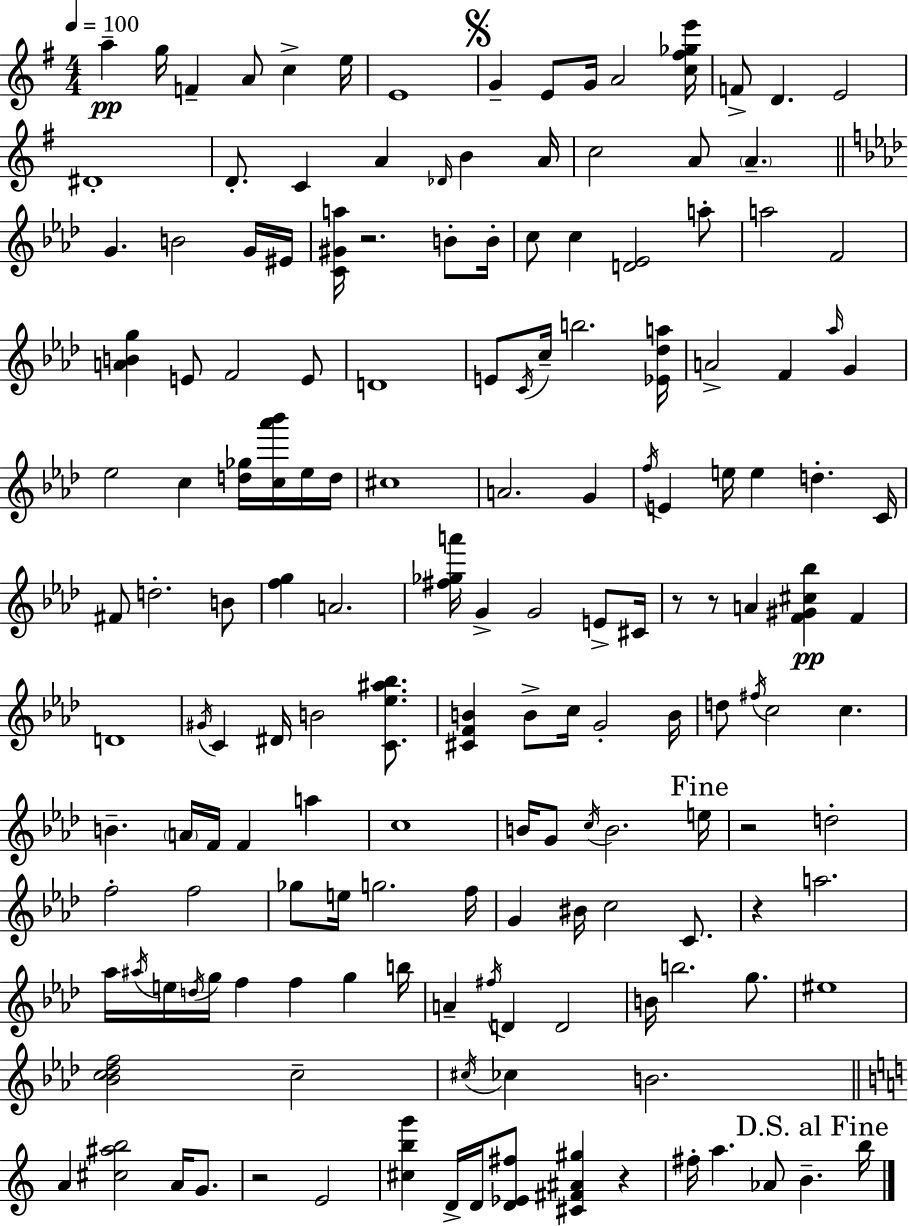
A5/q G5/s F4/q A4/e C5/q E5/s E4/w G4/q E4/e G4/s A4/h [C5,F#5,Gb5,E6]/s F4/e D4/q. E4/h D#4/w D4/e. C4/q A4/q {Db4/s} B4/q A4/s C5/h A4/e A4/q. G4/q. B4/h G4/s E#4/s [C4,G#4,A5]/s R/h. B4/e B4/s C5/e C5/q [D4,Eb4]/h A5/e A5/h F4/h [A4,B4,G5]/q E4/e F4/h E4/e D4/w E4/e {C4/s} C5/s B5/h. [Eb4,Db5,A5]/s A4/h F4/q {Ab5/s} G4/q Eb5/h C5/q [D5,Gb5]/s [C5,Ab6,Bb6]/s Eb5/s D5/s C#5/w A4/h. G4/q {F5/s} E4/q E5/s E5/q D5/q. C4/s F#4/e D5/h. B4/e [F5,G5]/q A4/h. [F#5,Gb5,A6]/s G4/q G4/h E4/e C#4/s R/e R/e A4/q [F4,G#4,C#5,Bb5]/q F4/q D4/w {G#4/s} C4/q D#4/s B4/h [C4,Eb5,A#5,Bb5]/e. [C#4,F4,B4]/q B4/e C5/s G4/h B4/s D5/e {F#5/s} C5/h C5/q. B4/q. A4/s F4/s F4/q A5/q C5/w B4/s G4/e {C5/s} B4/h. E5/s R/h D5/h F5/h F5/h Gb5/e E5/s G5/h. F5/s G4/q B#4/s C5/h C4/e. R/q A5/h. Ab5/s {A#5/s} E5/s {D5/s} G5/s F5/q F5/q G5/q B5/s A4/q {F#5/s} D4/q D4/h B4/s B5/h. G5/e. E#5/w [Bb4,C5,Db5,F5]/h C5/h {C#5/s} Cb5/q B4/h. A4/q [C#5,A#5,B5]/h A4/s G4/e. R/h E4/h [C#5,B5,G6]/q D4/s D4/s [D4,Eb4,F#5]/e [C#4,F#4,A#4,G#5]/q R/q F#5/s A5/q. Ab4/e B4/q. B5/s